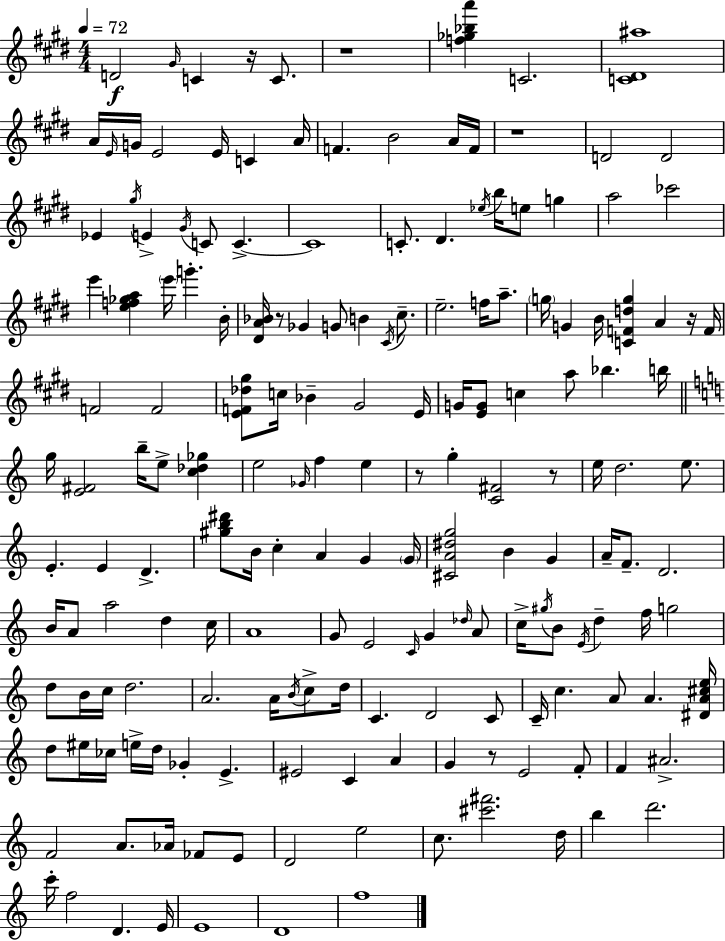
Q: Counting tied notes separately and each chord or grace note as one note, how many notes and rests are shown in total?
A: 175